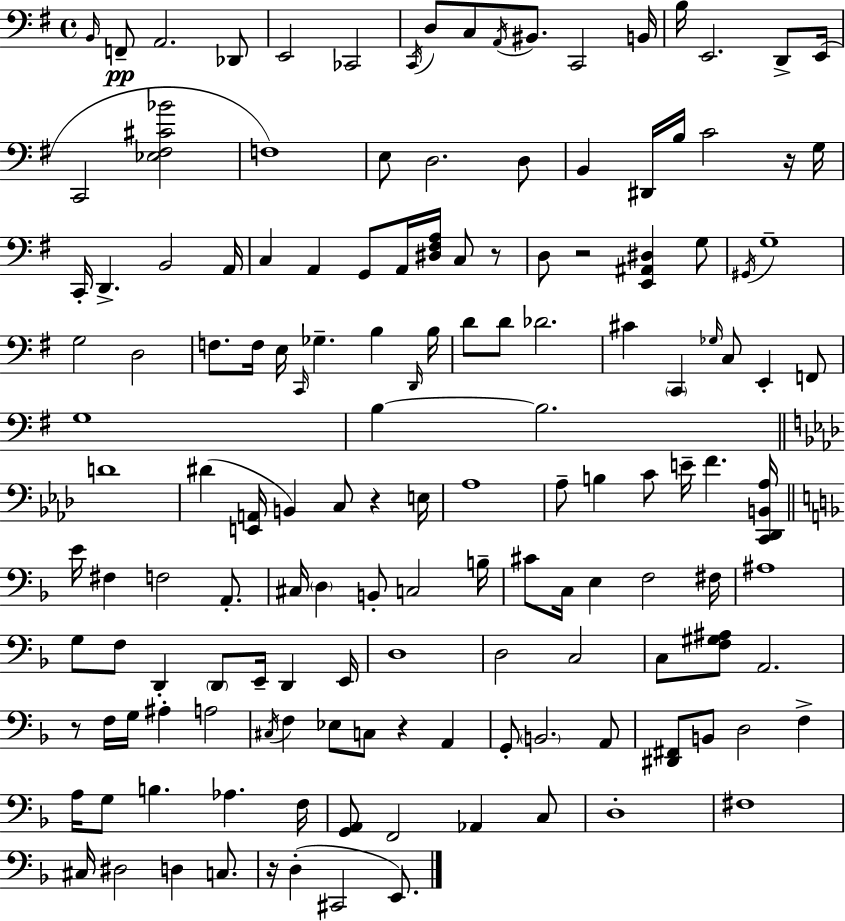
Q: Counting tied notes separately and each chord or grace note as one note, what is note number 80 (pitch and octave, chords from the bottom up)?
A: F#3